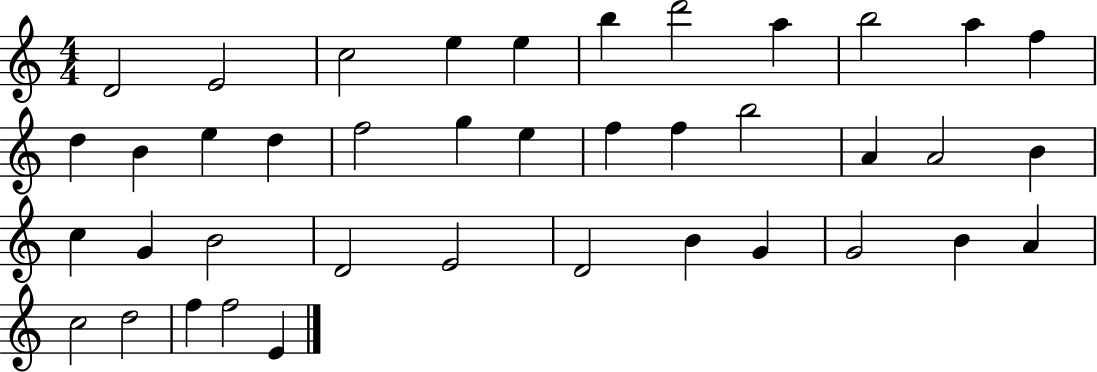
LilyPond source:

{
  \clef treble
  \numericTimeSignature
  \time 4/4
  \key c \major
  d'2 e'2 | c''2 e''4 e''4 | b''4 d'''2 a''4 | b''2 a''4 f''4 | \break d''4 b'4 e''4 d''4 | f''2 g''4 e''4 | f''4 f''4 b''2 | a'4 a'2 b'4 | \break c''4 g'4 b'2 | d'2 e'2 | d'2 b'4 g'4 | g'2 b'4 a'4 | \break c''2 d''2 | f''4 f''2 e'4 | \bar "|."
}